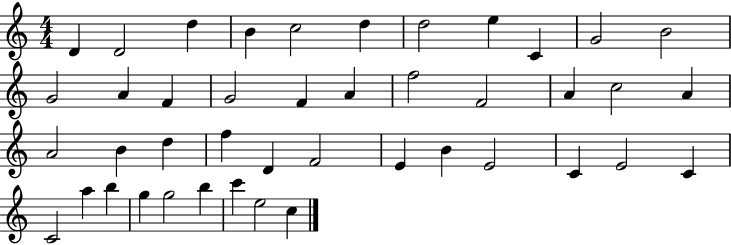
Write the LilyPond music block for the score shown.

{
  \clef treble
  \numericTimeSignature
  \time 4/4
  \key c \major
  d'4 d'2 d''4 | b'4 c''2 d''4 | d''2 e''4 c'4 | g'2 b'2 | \break g'2 a'4 f'4 | g'2 f'4 a'4 | f''2 f'2 | a'4 c''2 a'4 | \break a'2 b'4 d''4 | f''4 d'4 f'2 | e'4 b'4 e'2 | c'4 e'2 c'4 | \break c'2 a''4 b''4 | g''4 g''2 b''4 | c'''4 e''2 c''4 | \bar "|."
}